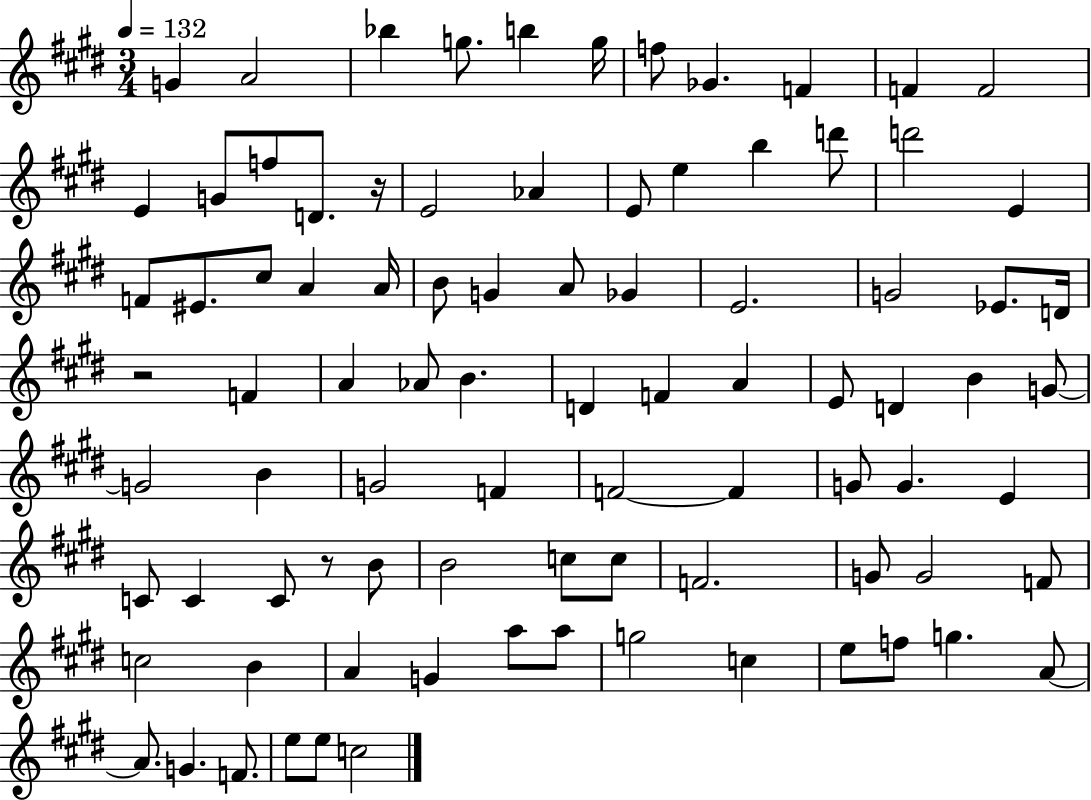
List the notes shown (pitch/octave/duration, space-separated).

G4/q A4/h Bb5/q G5/e. B5/q G5/s F5/e Gb4/q. F4/q F4/q F4/h E4/q G4/e F5/e D4/e. R/s E4/h Ab4/q E4/e E5/q B5/q D6/e D6/h E4/q F4/e E#4/e. C#5/e A4/q A4/s B4/e G4/q A4/e Gb4/q E4/h. G4/h Eb4/e. D4/s R/h F4/q A4/q Ab4/e B4/q. D4/q F4/q A4/q E4/e D4/q B4/q G4/e G4/h B4/q G4/h F4/q F4/h F4/q G4/e G4/q. E4/q C4/e C4/q C4/e R/e B4/e B4/h C5/e C5/e F4/h. G4/e G4/h F4/e C5/h B4/q A4/q G4/q A5/e A5/e G5/h C5/q E5/e F5/e G5/q. A4/e A4/e. G4/q. F4/e. E5/e E5/e C5/h